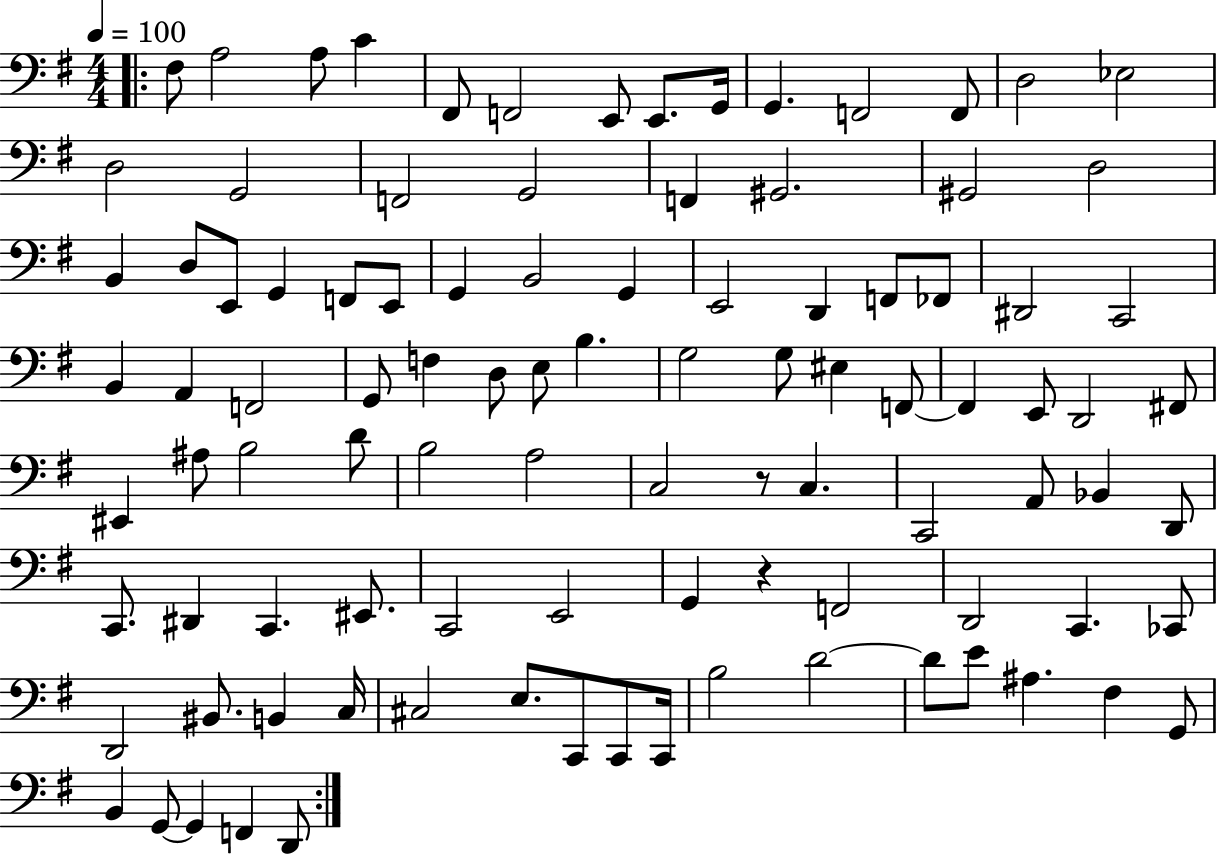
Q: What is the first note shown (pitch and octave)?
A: F#3